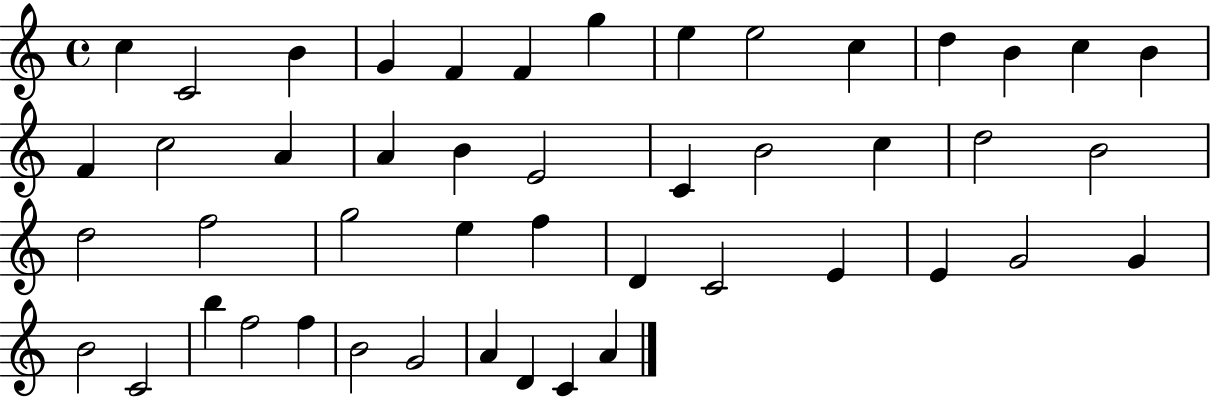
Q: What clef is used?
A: treble